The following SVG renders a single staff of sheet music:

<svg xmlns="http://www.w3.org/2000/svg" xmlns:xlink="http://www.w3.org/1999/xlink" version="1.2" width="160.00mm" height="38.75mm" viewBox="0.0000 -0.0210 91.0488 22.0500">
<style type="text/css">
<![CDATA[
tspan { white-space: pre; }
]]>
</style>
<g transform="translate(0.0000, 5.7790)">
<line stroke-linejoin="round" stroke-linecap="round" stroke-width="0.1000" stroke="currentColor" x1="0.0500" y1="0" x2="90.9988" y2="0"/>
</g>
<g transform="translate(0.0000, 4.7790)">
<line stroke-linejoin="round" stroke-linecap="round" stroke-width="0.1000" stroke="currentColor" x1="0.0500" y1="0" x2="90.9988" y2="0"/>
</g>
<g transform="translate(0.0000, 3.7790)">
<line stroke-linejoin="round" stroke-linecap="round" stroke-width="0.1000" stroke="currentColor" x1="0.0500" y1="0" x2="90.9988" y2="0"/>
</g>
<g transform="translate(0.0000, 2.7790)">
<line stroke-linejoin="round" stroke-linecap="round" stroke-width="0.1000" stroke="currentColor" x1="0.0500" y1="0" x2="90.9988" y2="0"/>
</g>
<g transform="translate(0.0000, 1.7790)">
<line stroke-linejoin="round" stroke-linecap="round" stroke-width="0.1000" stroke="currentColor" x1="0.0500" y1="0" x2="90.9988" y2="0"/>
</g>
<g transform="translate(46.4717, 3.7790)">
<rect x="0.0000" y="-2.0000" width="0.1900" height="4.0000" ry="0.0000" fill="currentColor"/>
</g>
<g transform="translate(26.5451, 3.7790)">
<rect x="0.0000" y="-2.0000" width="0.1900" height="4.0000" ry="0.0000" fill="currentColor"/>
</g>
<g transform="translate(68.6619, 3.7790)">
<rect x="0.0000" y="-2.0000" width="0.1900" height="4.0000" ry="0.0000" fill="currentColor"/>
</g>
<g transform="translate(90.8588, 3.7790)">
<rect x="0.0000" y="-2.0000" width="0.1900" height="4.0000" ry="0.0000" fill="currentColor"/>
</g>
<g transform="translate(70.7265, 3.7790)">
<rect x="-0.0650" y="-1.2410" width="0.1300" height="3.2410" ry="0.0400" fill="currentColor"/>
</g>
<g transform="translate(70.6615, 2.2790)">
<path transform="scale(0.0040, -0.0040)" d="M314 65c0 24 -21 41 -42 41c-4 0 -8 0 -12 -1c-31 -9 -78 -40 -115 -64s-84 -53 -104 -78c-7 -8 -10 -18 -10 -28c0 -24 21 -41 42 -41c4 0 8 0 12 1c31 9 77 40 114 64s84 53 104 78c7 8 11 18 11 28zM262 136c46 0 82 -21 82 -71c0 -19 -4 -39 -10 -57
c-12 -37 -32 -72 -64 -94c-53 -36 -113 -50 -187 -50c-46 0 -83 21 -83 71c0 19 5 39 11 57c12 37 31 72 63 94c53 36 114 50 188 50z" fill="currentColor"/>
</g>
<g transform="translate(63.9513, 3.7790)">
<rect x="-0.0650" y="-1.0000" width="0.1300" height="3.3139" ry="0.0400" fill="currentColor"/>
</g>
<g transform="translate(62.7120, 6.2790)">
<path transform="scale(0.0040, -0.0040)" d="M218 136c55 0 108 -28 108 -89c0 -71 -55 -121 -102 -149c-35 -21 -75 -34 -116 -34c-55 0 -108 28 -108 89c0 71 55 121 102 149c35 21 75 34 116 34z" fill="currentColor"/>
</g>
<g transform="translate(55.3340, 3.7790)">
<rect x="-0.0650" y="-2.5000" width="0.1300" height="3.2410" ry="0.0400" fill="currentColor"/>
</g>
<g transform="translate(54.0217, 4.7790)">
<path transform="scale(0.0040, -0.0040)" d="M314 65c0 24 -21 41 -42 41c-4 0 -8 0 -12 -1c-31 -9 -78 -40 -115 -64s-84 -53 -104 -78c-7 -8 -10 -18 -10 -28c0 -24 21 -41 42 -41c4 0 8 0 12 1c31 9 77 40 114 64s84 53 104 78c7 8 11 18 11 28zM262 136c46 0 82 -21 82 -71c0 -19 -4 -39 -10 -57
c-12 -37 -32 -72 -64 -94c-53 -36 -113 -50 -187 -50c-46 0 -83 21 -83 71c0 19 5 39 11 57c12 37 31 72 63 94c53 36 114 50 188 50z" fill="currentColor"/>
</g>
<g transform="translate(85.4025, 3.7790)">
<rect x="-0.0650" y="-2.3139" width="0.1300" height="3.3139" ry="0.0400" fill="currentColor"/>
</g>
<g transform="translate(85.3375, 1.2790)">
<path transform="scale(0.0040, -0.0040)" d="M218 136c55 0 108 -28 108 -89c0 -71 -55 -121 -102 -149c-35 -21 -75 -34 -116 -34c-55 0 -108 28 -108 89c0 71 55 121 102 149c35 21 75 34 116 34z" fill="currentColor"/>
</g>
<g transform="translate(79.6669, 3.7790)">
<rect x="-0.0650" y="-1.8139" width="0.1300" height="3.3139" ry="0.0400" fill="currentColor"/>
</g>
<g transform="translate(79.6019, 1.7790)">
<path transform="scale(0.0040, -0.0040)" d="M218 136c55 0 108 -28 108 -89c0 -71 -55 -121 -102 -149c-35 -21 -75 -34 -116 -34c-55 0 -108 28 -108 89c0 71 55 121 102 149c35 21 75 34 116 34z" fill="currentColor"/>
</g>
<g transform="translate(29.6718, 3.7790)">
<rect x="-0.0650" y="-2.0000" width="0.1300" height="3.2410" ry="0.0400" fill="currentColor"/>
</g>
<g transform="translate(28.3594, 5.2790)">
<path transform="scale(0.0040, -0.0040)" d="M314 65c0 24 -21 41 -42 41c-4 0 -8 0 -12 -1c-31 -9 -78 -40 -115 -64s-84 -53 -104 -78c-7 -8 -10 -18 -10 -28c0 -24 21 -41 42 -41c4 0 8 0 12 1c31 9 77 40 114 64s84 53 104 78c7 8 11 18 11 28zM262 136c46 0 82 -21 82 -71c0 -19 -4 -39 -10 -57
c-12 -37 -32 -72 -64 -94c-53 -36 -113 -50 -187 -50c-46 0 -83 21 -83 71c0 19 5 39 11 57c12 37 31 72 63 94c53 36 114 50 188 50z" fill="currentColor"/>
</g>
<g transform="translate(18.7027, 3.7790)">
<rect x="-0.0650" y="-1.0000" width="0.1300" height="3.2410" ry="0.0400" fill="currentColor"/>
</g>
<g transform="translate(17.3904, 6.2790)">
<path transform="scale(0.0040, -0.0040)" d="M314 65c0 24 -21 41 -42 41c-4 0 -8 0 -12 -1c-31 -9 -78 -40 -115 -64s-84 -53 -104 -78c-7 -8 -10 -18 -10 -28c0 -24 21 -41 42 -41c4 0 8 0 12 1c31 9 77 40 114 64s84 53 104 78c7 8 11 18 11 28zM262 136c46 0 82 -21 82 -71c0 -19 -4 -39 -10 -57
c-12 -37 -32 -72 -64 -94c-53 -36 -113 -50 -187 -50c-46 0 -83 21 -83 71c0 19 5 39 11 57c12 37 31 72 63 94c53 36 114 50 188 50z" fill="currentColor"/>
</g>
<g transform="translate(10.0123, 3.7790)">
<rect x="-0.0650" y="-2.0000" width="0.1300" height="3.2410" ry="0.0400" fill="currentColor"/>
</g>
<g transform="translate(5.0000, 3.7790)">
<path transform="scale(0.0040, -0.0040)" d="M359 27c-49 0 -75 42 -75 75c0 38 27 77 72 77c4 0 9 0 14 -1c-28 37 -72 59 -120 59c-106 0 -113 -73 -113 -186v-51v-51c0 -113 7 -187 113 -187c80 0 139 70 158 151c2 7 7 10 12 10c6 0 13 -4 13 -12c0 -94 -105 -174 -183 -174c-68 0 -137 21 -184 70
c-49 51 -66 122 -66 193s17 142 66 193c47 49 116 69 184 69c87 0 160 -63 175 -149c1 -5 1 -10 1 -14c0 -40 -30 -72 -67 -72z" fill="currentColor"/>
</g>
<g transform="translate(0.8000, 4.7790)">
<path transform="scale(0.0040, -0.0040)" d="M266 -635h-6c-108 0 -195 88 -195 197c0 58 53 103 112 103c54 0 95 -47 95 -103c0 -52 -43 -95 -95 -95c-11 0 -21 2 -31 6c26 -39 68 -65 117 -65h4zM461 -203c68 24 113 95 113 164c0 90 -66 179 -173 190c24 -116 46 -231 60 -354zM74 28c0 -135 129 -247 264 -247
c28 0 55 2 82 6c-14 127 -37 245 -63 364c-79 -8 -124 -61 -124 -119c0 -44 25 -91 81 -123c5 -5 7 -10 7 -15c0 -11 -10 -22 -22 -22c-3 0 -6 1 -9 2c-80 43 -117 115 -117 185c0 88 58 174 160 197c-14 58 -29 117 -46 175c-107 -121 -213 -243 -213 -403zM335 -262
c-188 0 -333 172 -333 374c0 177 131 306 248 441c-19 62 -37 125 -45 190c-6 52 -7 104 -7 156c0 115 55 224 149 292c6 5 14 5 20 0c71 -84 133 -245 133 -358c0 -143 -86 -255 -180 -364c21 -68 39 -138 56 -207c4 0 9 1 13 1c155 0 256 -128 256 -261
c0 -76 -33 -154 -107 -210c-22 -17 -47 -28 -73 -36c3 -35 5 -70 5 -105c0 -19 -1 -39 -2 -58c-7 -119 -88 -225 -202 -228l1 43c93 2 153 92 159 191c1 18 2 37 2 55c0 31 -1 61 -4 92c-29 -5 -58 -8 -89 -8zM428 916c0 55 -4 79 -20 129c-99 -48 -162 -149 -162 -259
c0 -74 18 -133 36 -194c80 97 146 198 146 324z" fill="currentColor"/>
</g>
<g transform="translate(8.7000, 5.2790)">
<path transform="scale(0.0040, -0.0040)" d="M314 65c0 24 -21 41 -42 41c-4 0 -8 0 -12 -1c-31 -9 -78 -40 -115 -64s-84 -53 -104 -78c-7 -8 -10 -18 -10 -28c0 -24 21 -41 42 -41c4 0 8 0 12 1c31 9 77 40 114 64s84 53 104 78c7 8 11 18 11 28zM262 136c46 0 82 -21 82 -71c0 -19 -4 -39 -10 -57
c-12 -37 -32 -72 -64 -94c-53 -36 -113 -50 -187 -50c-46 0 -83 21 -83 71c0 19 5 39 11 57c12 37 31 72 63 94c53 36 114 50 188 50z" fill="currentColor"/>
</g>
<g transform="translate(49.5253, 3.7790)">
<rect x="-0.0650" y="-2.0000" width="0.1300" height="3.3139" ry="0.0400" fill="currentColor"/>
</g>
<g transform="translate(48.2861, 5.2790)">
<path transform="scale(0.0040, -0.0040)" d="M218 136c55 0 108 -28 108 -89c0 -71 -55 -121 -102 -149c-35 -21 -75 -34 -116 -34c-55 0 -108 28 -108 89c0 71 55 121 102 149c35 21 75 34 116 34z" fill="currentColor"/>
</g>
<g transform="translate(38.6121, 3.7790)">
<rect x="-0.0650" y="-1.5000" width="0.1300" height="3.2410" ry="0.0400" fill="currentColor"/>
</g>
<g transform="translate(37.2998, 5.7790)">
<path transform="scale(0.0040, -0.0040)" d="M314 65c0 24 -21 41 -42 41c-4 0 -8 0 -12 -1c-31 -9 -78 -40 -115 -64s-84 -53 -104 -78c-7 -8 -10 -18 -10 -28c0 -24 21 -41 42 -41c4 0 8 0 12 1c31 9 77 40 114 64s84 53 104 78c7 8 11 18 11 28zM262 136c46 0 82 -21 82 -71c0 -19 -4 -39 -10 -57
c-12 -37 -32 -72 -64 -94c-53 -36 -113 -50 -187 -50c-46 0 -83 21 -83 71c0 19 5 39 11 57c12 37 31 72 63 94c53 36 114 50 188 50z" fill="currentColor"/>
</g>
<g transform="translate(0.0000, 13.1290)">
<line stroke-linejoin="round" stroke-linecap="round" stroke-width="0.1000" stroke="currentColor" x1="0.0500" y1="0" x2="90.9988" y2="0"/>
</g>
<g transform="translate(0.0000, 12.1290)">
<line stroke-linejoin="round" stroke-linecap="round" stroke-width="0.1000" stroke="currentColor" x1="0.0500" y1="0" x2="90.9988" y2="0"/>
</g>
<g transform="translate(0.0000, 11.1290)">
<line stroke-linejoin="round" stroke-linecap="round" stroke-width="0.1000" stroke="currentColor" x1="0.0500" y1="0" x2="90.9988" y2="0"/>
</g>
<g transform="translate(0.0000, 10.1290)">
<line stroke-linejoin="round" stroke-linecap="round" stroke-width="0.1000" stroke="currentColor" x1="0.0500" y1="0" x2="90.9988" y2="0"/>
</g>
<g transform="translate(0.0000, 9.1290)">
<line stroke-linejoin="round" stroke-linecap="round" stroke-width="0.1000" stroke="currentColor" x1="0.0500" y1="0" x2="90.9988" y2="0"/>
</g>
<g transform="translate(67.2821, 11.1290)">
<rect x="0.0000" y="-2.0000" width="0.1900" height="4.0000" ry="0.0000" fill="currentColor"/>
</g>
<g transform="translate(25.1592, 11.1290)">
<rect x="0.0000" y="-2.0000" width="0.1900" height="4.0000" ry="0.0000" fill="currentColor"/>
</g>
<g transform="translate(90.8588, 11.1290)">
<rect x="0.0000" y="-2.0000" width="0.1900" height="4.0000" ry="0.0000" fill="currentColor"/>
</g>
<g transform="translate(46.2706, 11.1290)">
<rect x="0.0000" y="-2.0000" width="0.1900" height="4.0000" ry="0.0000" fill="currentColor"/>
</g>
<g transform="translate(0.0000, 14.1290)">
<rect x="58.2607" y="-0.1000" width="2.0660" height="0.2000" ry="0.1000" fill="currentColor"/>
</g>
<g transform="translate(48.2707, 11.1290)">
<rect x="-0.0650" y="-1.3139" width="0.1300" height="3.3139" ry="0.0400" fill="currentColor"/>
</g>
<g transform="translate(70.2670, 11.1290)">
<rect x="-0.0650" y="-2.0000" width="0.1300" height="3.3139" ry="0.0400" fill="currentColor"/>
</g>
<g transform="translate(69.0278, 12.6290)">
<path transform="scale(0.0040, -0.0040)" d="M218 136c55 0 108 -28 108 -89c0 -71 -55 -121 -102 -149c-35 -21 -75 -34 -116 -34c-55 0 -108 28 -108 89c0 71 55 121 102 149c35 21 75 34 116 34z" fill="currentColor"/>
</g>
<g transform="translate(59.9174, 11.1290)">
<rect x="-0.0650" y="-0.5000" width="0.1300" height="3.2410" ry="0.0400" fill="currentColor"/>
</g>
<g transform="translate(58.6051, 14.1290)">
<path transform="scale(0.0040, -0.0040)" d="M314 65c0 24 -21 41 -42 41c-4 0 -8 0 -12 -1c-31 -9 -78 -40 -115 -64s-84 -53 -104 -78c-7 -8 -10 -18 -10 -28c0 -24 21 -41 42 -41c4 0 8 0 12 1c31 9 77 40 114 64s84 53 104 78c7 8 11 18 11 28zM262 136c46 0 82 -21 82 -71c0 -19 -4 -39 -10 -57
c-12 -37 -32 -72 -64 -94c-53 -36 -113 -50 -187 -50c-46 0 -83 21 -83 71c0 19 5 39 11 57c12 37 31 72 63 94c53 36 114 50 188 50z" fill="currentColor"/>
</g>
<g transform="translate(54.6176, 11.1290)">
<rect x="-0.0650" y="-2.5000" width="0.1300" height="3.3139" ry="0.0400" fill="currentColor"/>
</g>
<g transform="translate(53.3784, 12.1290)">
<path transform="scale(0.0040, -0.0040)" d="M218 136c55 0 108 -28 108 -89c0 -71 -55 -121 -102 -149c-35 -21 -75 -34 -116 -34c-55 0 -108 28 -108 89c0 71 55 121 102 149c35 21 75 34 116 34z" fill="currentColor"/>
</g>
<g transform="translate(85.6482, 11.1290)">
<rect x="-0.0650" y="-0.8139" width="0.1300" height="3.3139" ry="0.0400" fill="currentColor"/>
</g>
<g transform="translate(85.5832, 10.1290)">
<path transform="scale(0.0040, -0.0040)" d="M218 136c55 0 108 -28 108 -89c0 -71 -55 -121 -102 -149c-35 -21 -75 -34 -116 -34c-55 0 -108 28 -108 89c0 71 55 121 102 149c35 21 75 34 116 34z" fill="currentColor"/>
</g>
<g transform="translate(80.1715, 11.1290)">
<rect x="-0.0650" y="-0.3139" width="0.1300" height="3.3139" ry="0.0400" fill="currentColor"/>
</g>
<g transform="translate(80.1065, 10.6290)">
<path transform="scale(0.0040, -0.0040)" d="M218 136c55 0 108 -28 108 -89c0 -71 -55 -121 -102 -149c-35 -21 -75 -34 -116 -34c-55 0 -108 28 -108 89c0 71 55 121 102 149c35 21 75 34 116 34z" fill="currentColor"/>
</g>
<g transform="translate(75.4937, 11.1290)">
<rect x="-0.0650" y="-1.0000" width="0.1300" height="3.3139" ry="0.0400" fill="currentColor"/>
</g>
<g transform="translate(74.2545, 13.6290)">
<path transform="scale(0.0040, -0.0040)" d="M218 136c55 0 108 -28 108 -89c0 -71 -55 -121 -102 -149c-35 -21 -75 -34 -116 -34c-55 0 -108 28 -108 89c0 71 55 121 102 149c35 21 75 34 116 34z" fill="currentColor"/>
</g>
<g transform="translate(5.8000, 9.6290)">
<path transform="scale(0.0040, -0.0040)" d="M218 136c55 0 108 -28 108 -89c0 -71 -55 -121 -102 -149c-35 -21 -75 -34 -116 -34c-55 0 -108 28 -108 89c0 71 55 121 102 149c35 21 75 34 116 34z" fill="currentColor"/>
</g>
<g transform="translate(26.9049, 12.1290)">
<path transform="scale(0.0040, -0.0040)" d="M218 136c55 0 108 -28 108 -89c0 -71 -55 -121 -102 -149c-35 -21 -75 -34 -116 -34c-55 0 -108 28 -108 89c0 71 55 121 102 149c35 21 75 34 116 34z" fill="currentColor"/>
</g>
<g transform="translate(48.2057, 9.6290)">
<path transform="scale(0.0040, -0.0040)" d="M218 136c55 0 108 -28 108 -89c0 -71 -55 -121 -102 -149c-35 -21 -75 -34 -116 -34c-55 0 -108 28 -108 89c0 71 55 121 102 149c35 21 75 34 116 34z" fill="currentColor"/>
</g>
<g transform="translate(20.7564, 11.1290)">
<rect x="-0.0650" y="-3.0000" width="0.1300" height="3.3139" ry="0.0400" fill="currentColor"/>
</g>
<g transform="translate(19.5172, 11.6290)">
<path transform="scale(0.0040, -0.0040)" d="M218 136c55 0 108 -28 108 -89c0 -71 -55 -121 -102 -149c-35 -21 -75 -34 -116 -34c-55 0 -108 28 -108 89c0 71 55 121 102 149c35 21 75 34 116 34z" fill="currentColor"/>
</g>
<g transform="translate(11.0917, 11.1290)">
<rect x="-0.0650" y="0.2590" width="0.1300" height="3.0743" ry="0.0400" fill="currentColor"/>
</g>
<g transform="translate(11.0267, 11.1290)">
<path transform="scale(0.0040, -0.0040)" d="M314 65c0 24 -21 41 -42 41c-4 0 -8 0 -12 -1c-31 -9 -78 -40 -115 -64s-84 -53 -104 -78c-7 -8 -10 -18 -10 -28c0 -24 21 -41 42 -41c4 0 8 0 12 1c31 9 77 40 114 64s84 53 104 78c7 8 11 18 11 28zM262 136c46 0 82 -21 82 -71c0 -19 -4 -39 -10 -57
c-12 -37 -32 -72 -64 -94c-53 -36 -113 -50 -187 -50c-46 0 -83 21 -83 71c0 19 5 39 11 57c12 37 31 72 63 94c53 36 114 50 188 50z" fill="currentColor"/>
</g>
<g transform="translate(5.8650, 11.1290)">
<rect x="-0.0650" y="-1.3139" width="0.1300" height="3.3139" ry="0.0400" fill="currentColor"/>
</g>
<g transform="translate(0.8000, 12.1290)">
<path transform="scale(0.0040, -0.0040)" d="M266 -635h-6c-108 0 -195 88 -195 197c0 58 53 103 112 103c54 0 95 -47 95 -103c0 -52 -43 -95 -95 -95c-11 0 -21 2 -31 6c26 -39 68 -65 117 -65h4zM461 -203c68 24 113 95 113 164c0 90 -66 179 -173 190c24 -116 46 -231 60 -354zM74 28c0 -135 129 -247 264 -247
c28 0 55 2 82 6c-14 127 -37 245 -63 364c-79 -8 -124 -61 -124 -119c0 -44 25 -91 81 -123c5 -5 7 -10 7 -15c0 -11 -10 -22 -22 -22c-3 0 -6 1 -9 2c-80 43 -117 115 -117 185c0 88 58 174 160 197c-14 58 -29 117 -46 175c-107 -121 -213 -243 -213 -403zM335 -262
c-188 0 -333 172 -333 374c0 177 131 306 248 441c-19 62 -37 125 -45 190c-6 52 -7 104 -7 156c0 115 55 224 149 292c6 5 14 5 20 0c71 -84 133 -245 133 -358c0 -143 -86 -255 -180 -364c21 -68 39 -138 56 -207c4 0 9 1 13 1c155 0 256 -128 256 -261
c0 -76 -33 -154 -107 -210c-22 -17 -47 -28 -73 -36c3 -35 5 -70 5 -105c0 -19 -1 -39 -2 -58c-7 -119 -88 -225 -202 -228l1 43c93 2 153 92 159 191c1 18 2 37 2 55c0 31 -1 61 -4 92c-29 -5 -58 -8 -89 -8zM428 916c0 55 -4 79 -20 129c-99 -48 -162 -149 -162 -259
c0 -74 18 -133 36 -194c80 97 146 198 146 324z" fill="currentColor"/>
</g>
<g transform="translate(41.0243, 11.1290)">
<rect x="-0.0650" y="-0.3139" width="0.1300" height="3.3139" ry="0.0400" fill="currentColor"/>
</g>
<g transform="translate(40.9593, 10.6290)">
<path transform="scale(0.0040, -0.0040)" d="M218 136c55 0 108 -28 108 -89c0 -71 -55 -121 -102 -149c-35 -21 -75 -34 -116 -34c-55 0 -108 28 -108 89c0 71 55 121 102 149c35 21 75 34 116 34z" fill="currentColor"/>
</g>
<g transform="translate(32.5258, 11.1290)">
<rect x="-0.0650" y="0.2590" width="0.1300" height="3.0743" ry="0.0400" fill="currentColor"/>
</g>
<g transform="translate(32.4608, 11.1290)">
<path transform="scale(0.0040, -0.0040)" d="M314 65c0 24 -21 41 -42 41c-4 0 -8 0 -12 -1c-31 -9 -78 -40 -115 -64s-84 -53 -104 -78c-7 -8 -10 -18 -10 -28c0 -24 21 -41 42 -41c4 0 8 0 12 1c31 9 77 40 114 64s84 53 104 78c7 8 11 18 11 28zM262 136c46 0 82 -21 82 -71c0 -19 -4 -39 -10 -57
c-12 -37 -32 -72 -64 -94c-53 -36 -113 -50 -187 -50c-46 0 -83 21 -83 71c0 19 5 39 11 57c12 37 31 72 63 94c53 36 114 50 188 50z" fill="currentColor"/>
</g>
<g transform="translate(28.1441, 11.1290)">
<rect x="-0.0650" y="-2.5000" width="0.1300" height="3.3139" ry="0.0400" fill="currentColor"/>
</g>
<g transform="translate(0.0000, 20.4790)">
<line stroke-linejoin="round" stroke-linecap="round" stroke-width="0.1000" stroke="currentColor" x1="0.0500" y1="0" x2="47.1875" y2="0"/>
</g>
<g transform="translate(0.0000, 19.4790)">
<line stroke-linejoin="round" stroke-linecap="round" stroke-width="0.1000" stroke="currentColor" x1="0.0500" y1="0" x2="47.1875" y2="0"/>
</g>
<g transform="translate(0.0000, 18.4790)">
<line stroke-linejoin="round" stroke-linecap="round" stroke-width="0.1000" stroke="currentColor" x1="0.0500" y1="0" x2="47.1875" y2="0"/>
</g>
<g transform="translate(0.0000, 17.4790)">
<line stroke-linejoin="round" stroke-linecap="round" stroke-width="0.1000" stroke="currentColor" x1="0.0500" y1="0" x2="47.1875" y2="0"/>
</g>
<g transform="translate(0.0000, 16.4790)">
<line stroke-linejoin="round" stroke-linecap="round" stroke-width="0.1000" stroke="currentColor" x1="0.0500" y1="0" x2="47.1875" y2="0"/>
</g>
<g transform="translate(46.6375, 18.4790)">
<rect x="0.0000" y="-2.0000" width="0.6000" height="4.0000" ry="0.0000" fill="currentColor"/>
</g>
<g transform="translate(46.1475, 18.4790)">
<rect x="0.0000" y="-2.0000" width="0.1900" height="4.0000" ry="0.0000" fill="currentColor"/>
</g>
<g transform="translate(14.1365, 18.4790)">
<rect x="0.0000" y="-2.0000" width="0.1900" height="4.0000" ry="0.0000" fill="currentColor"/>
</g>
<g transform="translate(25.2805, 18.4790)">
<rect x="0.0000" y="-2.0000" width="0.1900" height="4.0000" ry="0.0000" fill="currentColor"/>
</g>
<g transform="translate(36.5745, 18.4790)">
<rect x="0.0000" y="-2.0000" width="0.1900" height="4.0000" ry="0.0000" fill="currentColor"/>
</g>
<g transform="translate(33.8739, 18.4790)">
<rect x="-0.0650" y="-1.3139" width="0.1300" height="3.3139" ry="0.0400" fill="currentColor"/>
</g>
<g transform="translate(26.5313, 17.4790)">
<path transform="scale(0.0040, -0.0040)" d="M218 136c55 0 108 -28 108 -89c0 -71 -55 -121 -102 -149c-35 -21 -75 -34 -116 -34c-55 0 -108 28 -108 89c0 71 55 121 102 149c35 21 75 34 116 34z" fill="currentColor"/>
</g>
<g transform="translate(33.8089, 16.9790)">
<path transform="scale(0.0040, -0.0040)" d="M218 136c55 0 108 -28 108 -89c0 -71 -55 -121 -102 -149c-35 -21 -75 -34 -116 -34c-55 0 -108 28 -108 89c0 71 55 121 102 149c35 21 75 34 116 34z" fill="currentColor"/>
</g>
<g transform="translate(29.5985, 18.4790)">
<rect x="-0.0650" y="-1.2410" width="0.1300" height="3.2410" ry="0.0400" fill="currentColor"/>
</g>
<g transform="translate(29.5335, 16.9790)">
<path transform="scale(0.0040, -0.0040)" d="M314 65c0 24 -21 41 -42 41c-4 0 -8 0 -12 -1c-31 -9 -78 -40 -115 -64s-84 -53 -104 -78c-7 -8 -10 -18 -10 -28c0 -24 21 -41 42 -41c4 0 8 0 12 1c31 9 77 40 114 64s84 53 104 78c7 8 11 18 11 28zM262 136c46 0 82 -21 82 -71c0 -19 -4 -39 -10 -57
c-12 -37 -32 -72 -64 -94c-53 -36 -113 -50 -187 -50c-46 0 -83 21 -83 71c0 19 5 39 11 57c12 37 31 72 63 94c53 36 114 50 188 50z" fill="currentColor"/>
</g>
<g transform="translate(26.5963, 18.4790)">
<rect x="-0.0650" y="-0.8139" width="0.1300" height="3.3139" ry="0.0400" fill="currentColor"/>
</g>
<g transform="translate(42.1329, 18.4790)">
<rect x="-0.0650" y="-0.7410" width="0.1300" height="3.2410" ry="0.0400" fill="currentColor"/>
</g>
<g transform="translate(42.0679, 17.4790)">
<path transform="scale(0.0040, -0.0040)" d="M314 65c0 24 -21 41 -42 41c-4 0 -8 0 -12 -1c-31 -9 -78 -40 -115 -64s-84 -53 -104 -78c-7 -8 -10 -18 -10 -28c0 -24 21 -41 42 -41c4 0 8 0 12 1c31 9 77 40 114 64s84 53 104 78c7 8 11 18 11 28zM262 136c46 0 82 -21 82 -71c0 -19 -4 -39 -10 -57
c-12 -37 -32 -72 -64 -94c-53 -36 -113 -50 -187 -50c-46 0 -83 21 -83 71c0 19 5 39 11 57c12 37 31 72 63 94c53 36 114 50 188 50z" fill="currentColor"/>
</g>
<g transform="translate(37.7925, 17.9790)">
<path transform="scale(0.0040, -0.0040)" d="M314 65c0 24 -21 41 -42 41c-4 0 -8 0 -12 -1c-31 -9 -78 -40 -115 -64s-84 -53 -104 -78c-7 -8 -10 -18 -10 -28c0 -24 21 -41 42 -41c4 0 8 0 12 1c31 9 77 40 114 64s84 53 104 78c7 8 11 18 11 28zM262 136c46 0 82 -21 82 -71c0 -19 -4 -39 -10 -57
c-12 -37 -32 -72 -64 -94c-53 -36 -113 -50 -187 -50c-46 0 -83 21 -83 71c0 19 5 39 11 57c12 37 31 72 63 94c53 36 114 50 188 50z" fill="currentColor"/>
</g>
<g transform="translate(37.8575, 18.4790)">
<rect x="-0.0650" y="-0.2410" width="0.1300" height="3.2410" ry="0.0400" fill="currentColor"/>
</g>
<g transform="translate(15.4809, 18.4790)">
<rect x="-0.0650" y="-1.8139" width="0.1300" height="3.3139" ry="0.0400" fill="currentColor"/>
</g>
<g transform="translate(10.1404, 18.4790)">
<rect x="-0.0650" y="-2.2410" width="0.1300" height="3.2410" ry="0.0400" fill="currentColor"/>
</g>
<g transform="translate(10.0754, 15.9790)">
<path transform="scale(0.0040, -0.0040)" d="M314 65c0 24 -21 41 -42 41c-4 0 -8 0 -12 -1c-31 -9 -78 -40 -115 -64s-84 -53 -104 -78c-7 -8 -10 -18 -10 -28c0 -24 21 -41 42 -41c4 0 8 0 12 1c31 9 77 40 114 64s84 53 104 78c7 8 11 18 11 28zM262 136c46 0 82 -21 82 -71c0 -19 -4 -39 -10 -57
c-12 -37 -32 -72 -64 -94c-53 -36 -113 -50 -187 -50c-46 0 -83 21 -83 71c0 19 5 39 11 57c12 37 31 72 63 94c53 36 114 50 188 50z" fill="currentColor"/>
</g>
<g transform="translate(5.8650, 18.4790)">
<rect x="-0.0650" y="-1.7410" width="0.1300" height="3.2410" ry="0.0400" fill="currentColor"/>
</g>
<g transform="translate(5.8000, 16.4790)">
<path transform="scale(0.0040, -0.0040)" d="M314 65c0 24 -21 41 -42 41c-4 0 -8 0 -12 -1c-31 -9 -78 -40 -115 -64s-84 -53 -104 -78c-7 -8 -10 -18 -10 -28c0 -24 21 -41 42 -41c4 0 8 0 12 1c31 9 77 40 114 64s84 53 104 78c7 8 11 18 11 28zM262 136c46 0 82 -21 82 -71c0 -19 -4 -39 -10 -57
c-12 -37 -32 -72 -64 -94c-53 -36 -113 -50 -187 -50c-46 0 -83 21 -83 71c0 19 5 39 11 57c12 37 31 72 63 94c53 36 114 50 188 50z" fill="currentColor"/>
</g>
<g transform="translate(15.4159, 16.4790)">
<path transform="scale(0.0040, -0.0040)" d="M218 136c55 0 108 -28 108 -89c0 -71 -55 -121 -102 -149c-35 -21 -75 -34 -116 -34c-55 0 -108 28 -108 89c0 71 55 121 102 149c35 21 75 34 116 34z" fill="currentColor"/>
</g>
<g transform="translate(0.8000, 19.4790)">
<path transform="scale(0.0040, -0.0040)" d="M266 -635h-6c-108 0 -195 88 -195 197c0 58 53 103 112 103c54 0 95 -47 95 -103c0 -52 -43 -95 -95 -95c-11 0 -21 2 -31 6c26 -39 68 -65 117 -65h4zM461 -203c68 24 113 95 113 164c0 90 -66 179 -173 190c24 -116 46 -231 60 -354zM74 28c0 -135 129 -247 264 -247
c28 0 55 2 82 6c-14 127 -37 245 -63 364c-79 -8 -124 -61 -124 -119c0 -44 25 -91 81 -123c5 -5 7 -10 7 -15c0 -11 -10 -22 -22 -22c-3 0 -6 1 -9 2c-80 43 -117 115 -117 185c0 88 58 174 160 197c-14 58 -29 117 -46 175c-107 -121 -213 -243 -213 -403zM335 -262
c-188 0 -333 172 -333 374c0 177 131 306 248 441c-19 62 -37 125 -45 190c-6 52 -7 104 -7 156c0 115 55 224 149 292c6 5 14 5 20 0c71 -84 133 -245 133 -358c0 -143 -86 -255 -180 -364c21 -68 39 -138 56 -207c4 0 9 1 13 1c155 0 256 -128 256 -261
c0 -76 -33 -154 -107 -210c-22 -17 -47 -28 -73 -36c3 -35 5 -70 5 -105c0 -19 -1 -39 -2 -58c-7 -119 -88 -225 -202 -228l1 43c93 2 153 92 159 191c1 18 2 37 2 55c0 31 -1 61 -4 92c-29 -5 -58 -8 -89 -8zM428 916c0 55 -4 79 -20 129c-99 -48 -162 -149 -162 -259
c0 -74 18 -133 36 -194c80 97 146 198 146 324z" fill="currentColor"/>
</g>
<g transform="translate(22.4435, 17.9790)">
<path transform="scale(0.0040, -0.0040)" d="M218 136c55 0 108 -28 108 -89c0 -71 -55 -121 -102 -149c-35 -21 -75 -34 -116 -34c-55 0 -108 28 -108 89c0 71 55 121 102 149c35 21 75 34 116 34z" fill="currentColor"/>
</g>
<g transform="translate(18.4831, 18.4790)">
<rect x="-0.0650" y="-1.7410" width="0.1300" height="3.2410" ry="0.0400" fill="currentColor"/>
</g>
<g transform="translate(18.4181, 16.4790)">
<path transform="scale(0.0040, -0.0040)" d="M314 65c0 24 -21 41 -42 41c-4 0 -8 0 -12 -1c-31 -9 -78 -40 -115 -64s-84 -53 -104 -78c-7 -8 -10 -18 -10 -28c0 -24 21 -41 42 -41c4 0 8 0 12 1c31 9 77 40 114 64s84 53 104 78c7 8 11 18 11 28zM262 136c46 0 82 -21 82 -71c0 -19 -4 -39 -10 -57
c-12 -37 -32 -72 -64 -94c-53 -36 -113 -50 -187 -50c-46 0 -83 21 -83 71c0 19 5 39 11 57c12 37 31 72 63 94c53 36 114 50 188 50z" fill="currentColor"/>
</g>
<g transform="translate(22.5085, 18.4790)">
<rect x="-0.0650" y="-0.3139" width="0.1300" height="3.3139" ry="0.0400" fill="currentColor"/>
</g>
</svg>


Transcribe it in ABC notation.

X:1
T:
M:C
L:1/8
K:C
F4 D4 | F4 E4 | F2 G4 D2 | e4 f2 g2 |
e2 B4 A2 | G2 B4 c2 | e2 G2 C4 | F2 D2 c2 d2 |
f4 g4 | f2 f4 c2 | d2 e4 e2 | c4 d4 |]